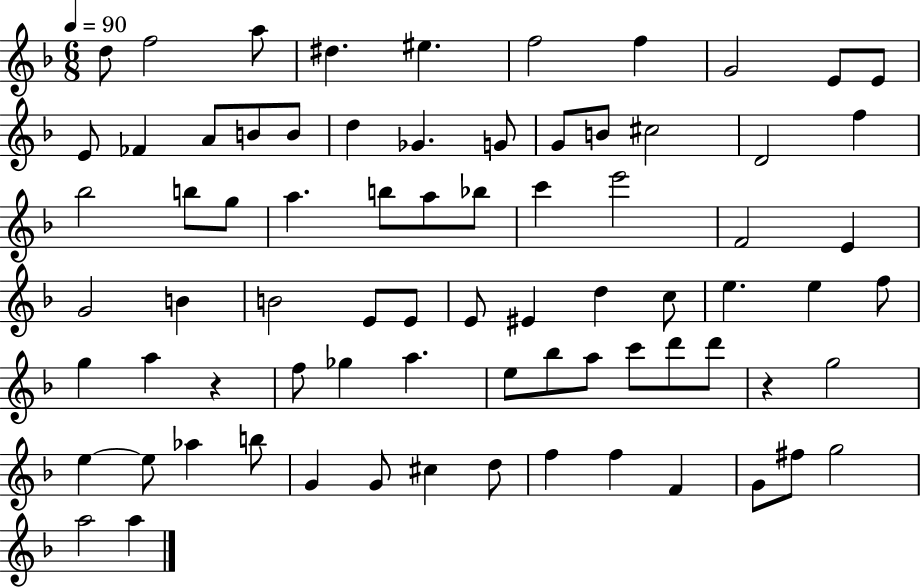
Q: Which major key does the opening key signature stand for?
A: F major